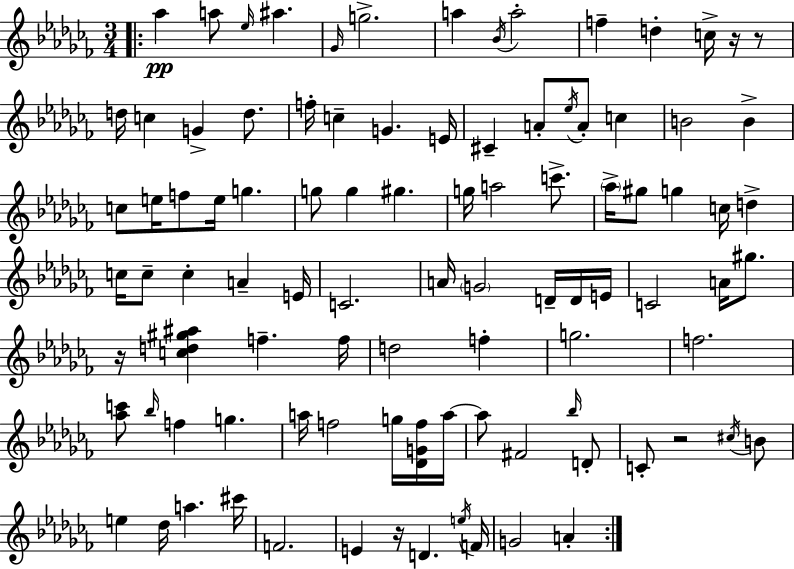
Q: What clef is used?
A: treble